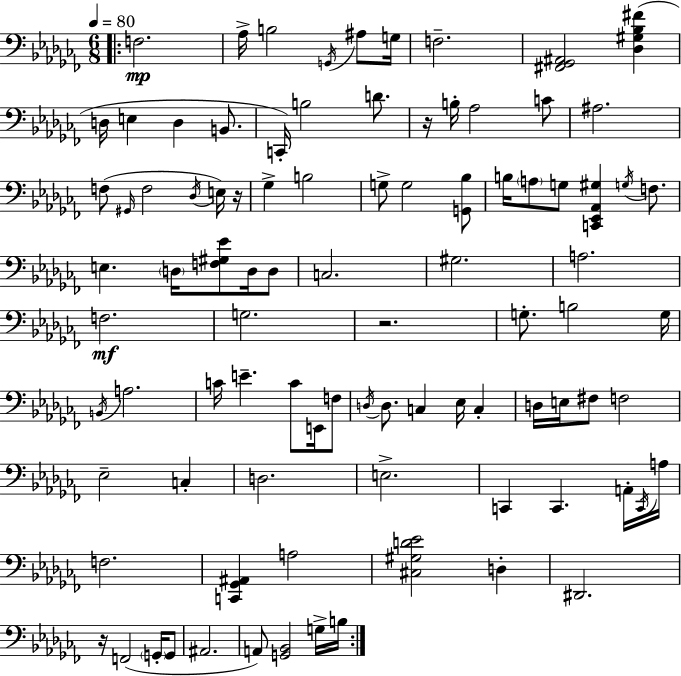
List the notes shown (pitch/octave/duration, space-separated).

F3/h. Ab3/s B3/h {G2/s} A#3/e G3/s F3/h. [F#2,Gb2,A#2]/h [Db3,G#3,Bb3,F#4]/q D3/s E3/q D3/q B2/e. C2/s B3/h D4/e. R/s B3/s Ab3/h C4/e A#3/h. F3/e {G#2/s} F3/h {Db3/s} E3/s R/s Gb3/q B3/h G3/e G3/h [G2,Bb3]/e B3/s A3/e G3/e [C2,Eb2,Ab2,G#3]/q {G3/s} F3/e. E3/q. D3/s [F3,G#3,Eb4]/e D3/s D3/e C3/h. G#3/h. A3/h. F3/h. G3/h. R/h. G3/e. B3/h G3/s {B2/s} A3/h. C4/s E4/q. C4/e E2/s F3/e {D3/s} D3/e. C3/q Eb3/s C3/q D3/s E3/s F#3/e F3/h Eb3/h C3/q D3/h. E3/h. C2/q C2/q. A2/s {C2/s} A3/s F3/h. [C2,Gb2,A#2]/q A3/h [C#3,G#3,D4,Eb4]/h D3/q D#2/h. R/s F2/h G2/s G2/e A#2/h. A2/e [G2,Bb2]/h G3/s B3/s